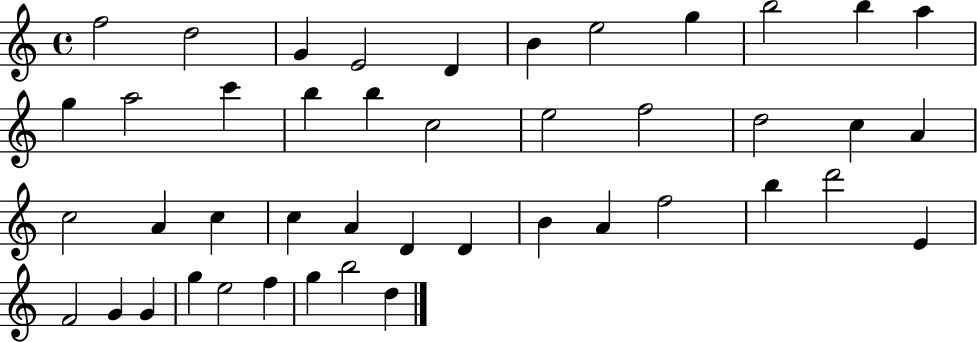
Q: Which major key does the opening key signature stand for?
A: C major